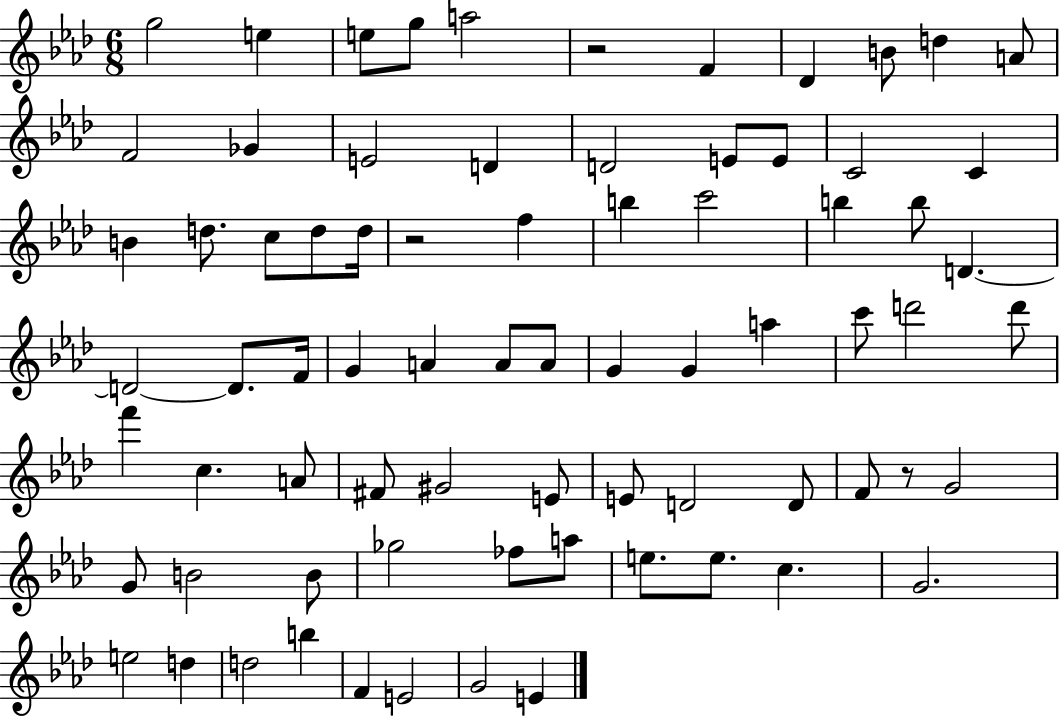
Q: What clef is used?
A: treble